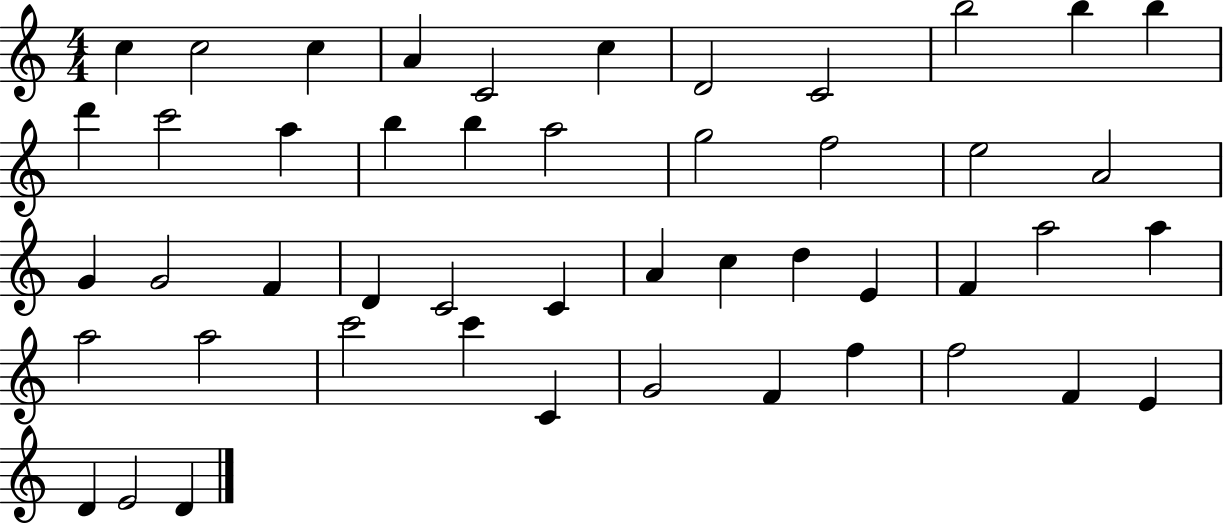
{
  \clef treble
  \numericTimeSignature
  \time 4/4
  \key c \major
  c''4 c''2 c''4 | a'4 c'2 c''4 | d'2 c'2 | b''2 b''4 b''4 | \break d'''4 c'''2 a''4 | b''4 b''4 a''2 | g''2 f''2 | e''2 a'2 | \break g'4 g'2 f'4 | d'4 c'2 c'4 | a'4 c''4 d''4 e'4 | f'4 a''2 a''4 | \break a''2 a''2 | c'''2 c'''4 c'4 | g'2 f'4 f''4 | f''2 f'4 e'4 | \break d'4 e'2 d'4 | \bar "|."
}